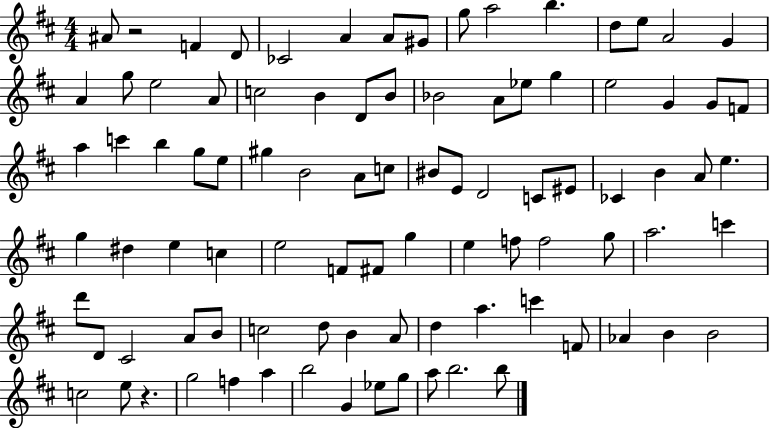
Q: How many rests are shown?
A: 2